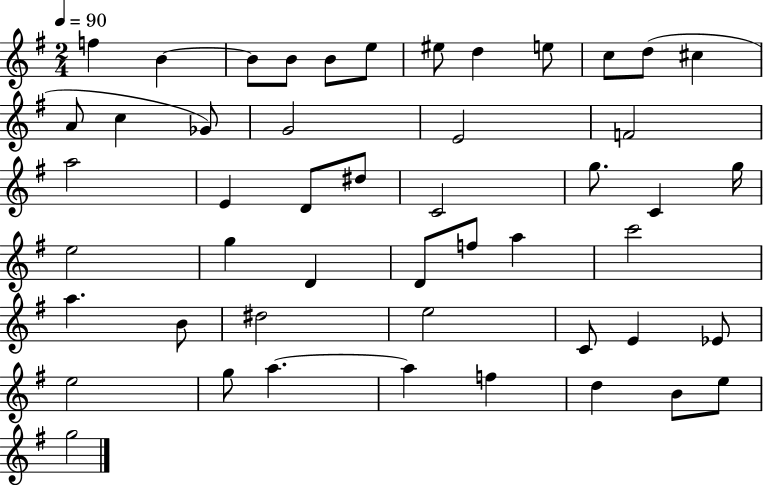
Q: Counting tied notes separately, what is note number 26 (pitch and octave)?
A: G5